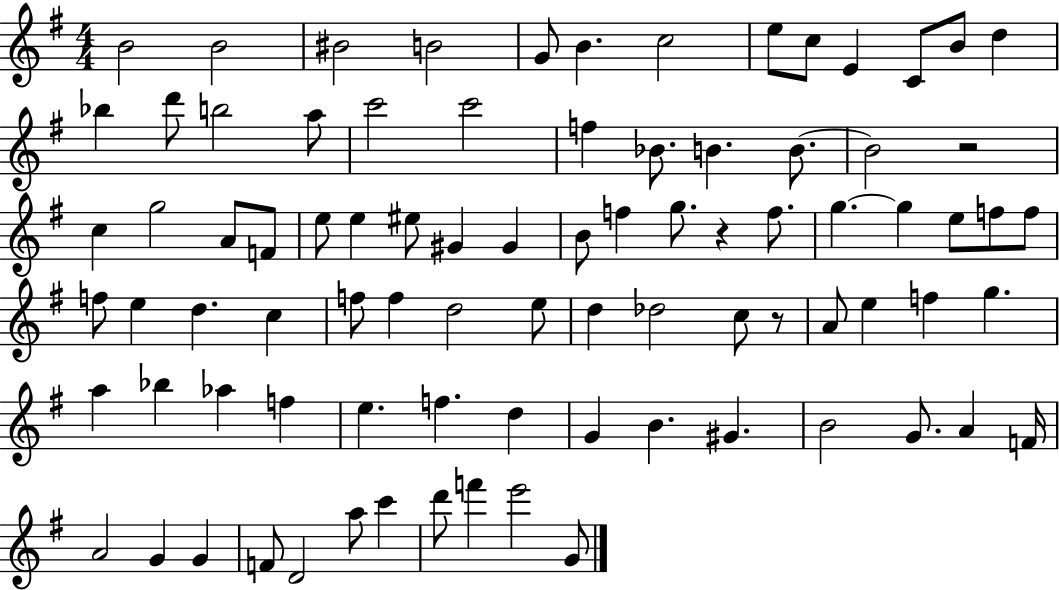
X:1
T:
M:4/4
L:1/8
K:G
B4 B4 | ^B4 =B4 | G B3 c4 | e c E2 C B d2 |
_b2 d' =b4 a | c'4 c'4 | =f2 _B3/2 =B3 =B3/2- | B4 z4 |
c2 g4 A =F | e e2 ^e ^G2 ^G2 | B =f2 g3/2 z2 =f3/2 | g3- g2 e =f =f |
=f e2 d3 c2 | =f =f2 d4 e | d2 _d4 c z | A e2 =f2 g3 |
a2 _b2 _a2 =f2 | e3 =f3 d2 | G2 B3 ^G3 | B4 G3/2 A2 =F/2 |
A4 G2 G2 | =F D4 a c'2 | d' =f'2 e'4 G |]